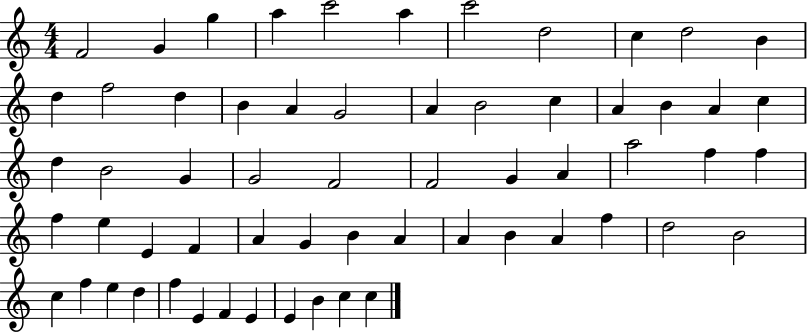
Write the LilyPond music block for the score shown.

{
  \clef treble
  \numericTimeSignature
  \time 4/4
  \key c \major
  f'2 g'4 g''4 | a''4 c'''2 a''4 | c'''2 d''2 | c''4 d''2 b'4 | \break d''4 f''2 d''4 | b'4 a'4 g'2 | a'4 b'2 c''4 | a'4 b'4 a'4 c''4 | \break d''4 b'2 g'4 | g'2 f'2 | f'2 g'4 a'4 | a''2 f''4 f''4 | \break f''4 e''4 e'4 f'4 | a'4 g'4 b'4 a'4 | a'4 b'4 a'4 f''4 | d''2 b'2 | \break c''4 f''4 e''4 d''4 | f''4 e'4 f'4 e'4 | e'4 b'4 c''4 c''4 | \bar "|."
}